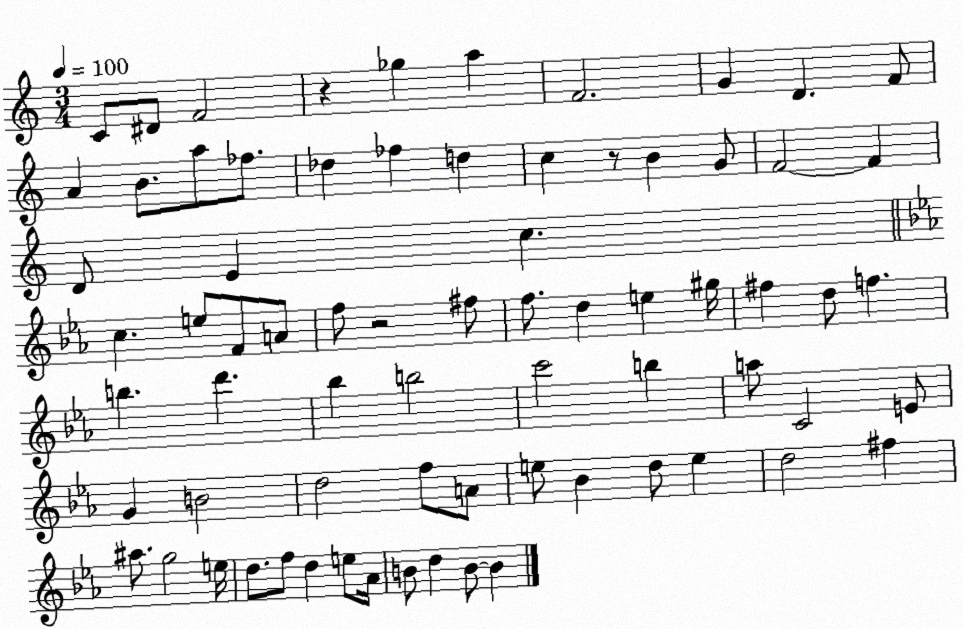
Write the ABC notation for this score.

X:1
T:
M:3/4
L:1/8
Q:1/4=100
K:C
C ^D F4 | z2 _g2 a2 | F6 | G2 D3 F |
A2 B3/2 a _f3/2 | _d2 _f2 =d2 | c2 z B2 G | F4- F2 |
D E2 c3 ||
K:Cm
c3 =e F =A | f z4 ^f | f3/2 d2 =e2 ^g/2 | ^f2 d =f3 |
=b3 d'3 | b2 =b4 | c'4 =b2 | =a C4 =E |
G2 =B4 | d4 f =A | =e B2 d =e2 | d4 ^f2 |
^a3/2 g4 =e/2 | d3/2 f d2 =e A/2 | =B d2 =B- =B2 |]